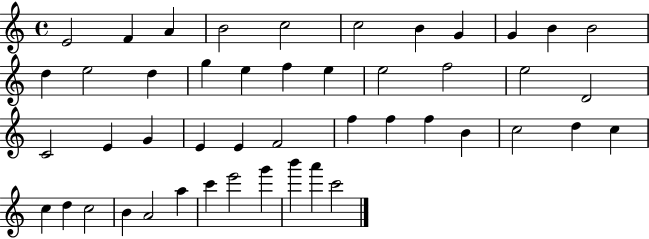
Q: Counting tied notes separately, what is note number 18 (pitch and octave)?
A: E5